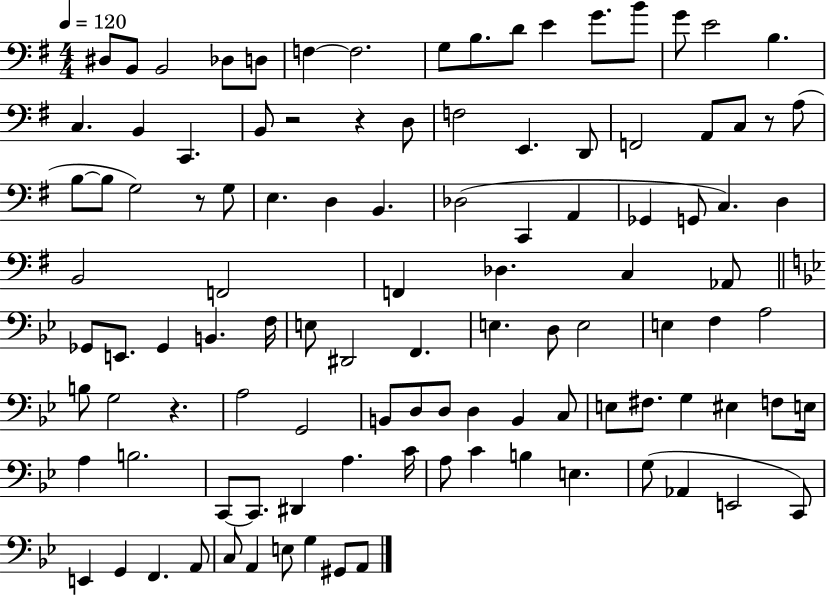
{
  \clef bass
  \numericTimeSignature
  \time 4/4
  \key g \major
  \tempo 4 = 120
  dis8 b,8 b,2 des8 d8 | f4~ f2. | g8 b8. d'8 e'4 g'8. b'8 | g'8 e'2 b4. | \break c4. b,4 c,4. | b,8 r2 r4 d8 | f2 e,4. d,8 | f,2 a,8 c8 r8 a8( | \break b8~ b8 g2) r8 g8 | e4. d4 b,4. | des2( c,4 a,4 | ges,4 g,8 c4.) d4 | \break b,2 f,2 | f,4 des4. c4 aes,8 | \bar "||" \break \key bes \major ges,8 e,8. ges,4 b,4. f16 | e8 dis,2 f,4. | e4. d8 e2 | e4 f4 a2 | \break b8 g2 r4. | a2 g,2 | b,8 d8 d8 d4 b,4 c8 | e8 fis8. g4 eis4 f8 e16 | \break a4 b2. | c,8~ c,8. dis,4 a4. c'16 | a8 c'4 b4 e4. | g8( aes,4 e,2 c,8) | \break e,4 g,4 f,4. a,8 | c8 a,4 e8 g4 gis,8 a,8 | \bar "|."
}